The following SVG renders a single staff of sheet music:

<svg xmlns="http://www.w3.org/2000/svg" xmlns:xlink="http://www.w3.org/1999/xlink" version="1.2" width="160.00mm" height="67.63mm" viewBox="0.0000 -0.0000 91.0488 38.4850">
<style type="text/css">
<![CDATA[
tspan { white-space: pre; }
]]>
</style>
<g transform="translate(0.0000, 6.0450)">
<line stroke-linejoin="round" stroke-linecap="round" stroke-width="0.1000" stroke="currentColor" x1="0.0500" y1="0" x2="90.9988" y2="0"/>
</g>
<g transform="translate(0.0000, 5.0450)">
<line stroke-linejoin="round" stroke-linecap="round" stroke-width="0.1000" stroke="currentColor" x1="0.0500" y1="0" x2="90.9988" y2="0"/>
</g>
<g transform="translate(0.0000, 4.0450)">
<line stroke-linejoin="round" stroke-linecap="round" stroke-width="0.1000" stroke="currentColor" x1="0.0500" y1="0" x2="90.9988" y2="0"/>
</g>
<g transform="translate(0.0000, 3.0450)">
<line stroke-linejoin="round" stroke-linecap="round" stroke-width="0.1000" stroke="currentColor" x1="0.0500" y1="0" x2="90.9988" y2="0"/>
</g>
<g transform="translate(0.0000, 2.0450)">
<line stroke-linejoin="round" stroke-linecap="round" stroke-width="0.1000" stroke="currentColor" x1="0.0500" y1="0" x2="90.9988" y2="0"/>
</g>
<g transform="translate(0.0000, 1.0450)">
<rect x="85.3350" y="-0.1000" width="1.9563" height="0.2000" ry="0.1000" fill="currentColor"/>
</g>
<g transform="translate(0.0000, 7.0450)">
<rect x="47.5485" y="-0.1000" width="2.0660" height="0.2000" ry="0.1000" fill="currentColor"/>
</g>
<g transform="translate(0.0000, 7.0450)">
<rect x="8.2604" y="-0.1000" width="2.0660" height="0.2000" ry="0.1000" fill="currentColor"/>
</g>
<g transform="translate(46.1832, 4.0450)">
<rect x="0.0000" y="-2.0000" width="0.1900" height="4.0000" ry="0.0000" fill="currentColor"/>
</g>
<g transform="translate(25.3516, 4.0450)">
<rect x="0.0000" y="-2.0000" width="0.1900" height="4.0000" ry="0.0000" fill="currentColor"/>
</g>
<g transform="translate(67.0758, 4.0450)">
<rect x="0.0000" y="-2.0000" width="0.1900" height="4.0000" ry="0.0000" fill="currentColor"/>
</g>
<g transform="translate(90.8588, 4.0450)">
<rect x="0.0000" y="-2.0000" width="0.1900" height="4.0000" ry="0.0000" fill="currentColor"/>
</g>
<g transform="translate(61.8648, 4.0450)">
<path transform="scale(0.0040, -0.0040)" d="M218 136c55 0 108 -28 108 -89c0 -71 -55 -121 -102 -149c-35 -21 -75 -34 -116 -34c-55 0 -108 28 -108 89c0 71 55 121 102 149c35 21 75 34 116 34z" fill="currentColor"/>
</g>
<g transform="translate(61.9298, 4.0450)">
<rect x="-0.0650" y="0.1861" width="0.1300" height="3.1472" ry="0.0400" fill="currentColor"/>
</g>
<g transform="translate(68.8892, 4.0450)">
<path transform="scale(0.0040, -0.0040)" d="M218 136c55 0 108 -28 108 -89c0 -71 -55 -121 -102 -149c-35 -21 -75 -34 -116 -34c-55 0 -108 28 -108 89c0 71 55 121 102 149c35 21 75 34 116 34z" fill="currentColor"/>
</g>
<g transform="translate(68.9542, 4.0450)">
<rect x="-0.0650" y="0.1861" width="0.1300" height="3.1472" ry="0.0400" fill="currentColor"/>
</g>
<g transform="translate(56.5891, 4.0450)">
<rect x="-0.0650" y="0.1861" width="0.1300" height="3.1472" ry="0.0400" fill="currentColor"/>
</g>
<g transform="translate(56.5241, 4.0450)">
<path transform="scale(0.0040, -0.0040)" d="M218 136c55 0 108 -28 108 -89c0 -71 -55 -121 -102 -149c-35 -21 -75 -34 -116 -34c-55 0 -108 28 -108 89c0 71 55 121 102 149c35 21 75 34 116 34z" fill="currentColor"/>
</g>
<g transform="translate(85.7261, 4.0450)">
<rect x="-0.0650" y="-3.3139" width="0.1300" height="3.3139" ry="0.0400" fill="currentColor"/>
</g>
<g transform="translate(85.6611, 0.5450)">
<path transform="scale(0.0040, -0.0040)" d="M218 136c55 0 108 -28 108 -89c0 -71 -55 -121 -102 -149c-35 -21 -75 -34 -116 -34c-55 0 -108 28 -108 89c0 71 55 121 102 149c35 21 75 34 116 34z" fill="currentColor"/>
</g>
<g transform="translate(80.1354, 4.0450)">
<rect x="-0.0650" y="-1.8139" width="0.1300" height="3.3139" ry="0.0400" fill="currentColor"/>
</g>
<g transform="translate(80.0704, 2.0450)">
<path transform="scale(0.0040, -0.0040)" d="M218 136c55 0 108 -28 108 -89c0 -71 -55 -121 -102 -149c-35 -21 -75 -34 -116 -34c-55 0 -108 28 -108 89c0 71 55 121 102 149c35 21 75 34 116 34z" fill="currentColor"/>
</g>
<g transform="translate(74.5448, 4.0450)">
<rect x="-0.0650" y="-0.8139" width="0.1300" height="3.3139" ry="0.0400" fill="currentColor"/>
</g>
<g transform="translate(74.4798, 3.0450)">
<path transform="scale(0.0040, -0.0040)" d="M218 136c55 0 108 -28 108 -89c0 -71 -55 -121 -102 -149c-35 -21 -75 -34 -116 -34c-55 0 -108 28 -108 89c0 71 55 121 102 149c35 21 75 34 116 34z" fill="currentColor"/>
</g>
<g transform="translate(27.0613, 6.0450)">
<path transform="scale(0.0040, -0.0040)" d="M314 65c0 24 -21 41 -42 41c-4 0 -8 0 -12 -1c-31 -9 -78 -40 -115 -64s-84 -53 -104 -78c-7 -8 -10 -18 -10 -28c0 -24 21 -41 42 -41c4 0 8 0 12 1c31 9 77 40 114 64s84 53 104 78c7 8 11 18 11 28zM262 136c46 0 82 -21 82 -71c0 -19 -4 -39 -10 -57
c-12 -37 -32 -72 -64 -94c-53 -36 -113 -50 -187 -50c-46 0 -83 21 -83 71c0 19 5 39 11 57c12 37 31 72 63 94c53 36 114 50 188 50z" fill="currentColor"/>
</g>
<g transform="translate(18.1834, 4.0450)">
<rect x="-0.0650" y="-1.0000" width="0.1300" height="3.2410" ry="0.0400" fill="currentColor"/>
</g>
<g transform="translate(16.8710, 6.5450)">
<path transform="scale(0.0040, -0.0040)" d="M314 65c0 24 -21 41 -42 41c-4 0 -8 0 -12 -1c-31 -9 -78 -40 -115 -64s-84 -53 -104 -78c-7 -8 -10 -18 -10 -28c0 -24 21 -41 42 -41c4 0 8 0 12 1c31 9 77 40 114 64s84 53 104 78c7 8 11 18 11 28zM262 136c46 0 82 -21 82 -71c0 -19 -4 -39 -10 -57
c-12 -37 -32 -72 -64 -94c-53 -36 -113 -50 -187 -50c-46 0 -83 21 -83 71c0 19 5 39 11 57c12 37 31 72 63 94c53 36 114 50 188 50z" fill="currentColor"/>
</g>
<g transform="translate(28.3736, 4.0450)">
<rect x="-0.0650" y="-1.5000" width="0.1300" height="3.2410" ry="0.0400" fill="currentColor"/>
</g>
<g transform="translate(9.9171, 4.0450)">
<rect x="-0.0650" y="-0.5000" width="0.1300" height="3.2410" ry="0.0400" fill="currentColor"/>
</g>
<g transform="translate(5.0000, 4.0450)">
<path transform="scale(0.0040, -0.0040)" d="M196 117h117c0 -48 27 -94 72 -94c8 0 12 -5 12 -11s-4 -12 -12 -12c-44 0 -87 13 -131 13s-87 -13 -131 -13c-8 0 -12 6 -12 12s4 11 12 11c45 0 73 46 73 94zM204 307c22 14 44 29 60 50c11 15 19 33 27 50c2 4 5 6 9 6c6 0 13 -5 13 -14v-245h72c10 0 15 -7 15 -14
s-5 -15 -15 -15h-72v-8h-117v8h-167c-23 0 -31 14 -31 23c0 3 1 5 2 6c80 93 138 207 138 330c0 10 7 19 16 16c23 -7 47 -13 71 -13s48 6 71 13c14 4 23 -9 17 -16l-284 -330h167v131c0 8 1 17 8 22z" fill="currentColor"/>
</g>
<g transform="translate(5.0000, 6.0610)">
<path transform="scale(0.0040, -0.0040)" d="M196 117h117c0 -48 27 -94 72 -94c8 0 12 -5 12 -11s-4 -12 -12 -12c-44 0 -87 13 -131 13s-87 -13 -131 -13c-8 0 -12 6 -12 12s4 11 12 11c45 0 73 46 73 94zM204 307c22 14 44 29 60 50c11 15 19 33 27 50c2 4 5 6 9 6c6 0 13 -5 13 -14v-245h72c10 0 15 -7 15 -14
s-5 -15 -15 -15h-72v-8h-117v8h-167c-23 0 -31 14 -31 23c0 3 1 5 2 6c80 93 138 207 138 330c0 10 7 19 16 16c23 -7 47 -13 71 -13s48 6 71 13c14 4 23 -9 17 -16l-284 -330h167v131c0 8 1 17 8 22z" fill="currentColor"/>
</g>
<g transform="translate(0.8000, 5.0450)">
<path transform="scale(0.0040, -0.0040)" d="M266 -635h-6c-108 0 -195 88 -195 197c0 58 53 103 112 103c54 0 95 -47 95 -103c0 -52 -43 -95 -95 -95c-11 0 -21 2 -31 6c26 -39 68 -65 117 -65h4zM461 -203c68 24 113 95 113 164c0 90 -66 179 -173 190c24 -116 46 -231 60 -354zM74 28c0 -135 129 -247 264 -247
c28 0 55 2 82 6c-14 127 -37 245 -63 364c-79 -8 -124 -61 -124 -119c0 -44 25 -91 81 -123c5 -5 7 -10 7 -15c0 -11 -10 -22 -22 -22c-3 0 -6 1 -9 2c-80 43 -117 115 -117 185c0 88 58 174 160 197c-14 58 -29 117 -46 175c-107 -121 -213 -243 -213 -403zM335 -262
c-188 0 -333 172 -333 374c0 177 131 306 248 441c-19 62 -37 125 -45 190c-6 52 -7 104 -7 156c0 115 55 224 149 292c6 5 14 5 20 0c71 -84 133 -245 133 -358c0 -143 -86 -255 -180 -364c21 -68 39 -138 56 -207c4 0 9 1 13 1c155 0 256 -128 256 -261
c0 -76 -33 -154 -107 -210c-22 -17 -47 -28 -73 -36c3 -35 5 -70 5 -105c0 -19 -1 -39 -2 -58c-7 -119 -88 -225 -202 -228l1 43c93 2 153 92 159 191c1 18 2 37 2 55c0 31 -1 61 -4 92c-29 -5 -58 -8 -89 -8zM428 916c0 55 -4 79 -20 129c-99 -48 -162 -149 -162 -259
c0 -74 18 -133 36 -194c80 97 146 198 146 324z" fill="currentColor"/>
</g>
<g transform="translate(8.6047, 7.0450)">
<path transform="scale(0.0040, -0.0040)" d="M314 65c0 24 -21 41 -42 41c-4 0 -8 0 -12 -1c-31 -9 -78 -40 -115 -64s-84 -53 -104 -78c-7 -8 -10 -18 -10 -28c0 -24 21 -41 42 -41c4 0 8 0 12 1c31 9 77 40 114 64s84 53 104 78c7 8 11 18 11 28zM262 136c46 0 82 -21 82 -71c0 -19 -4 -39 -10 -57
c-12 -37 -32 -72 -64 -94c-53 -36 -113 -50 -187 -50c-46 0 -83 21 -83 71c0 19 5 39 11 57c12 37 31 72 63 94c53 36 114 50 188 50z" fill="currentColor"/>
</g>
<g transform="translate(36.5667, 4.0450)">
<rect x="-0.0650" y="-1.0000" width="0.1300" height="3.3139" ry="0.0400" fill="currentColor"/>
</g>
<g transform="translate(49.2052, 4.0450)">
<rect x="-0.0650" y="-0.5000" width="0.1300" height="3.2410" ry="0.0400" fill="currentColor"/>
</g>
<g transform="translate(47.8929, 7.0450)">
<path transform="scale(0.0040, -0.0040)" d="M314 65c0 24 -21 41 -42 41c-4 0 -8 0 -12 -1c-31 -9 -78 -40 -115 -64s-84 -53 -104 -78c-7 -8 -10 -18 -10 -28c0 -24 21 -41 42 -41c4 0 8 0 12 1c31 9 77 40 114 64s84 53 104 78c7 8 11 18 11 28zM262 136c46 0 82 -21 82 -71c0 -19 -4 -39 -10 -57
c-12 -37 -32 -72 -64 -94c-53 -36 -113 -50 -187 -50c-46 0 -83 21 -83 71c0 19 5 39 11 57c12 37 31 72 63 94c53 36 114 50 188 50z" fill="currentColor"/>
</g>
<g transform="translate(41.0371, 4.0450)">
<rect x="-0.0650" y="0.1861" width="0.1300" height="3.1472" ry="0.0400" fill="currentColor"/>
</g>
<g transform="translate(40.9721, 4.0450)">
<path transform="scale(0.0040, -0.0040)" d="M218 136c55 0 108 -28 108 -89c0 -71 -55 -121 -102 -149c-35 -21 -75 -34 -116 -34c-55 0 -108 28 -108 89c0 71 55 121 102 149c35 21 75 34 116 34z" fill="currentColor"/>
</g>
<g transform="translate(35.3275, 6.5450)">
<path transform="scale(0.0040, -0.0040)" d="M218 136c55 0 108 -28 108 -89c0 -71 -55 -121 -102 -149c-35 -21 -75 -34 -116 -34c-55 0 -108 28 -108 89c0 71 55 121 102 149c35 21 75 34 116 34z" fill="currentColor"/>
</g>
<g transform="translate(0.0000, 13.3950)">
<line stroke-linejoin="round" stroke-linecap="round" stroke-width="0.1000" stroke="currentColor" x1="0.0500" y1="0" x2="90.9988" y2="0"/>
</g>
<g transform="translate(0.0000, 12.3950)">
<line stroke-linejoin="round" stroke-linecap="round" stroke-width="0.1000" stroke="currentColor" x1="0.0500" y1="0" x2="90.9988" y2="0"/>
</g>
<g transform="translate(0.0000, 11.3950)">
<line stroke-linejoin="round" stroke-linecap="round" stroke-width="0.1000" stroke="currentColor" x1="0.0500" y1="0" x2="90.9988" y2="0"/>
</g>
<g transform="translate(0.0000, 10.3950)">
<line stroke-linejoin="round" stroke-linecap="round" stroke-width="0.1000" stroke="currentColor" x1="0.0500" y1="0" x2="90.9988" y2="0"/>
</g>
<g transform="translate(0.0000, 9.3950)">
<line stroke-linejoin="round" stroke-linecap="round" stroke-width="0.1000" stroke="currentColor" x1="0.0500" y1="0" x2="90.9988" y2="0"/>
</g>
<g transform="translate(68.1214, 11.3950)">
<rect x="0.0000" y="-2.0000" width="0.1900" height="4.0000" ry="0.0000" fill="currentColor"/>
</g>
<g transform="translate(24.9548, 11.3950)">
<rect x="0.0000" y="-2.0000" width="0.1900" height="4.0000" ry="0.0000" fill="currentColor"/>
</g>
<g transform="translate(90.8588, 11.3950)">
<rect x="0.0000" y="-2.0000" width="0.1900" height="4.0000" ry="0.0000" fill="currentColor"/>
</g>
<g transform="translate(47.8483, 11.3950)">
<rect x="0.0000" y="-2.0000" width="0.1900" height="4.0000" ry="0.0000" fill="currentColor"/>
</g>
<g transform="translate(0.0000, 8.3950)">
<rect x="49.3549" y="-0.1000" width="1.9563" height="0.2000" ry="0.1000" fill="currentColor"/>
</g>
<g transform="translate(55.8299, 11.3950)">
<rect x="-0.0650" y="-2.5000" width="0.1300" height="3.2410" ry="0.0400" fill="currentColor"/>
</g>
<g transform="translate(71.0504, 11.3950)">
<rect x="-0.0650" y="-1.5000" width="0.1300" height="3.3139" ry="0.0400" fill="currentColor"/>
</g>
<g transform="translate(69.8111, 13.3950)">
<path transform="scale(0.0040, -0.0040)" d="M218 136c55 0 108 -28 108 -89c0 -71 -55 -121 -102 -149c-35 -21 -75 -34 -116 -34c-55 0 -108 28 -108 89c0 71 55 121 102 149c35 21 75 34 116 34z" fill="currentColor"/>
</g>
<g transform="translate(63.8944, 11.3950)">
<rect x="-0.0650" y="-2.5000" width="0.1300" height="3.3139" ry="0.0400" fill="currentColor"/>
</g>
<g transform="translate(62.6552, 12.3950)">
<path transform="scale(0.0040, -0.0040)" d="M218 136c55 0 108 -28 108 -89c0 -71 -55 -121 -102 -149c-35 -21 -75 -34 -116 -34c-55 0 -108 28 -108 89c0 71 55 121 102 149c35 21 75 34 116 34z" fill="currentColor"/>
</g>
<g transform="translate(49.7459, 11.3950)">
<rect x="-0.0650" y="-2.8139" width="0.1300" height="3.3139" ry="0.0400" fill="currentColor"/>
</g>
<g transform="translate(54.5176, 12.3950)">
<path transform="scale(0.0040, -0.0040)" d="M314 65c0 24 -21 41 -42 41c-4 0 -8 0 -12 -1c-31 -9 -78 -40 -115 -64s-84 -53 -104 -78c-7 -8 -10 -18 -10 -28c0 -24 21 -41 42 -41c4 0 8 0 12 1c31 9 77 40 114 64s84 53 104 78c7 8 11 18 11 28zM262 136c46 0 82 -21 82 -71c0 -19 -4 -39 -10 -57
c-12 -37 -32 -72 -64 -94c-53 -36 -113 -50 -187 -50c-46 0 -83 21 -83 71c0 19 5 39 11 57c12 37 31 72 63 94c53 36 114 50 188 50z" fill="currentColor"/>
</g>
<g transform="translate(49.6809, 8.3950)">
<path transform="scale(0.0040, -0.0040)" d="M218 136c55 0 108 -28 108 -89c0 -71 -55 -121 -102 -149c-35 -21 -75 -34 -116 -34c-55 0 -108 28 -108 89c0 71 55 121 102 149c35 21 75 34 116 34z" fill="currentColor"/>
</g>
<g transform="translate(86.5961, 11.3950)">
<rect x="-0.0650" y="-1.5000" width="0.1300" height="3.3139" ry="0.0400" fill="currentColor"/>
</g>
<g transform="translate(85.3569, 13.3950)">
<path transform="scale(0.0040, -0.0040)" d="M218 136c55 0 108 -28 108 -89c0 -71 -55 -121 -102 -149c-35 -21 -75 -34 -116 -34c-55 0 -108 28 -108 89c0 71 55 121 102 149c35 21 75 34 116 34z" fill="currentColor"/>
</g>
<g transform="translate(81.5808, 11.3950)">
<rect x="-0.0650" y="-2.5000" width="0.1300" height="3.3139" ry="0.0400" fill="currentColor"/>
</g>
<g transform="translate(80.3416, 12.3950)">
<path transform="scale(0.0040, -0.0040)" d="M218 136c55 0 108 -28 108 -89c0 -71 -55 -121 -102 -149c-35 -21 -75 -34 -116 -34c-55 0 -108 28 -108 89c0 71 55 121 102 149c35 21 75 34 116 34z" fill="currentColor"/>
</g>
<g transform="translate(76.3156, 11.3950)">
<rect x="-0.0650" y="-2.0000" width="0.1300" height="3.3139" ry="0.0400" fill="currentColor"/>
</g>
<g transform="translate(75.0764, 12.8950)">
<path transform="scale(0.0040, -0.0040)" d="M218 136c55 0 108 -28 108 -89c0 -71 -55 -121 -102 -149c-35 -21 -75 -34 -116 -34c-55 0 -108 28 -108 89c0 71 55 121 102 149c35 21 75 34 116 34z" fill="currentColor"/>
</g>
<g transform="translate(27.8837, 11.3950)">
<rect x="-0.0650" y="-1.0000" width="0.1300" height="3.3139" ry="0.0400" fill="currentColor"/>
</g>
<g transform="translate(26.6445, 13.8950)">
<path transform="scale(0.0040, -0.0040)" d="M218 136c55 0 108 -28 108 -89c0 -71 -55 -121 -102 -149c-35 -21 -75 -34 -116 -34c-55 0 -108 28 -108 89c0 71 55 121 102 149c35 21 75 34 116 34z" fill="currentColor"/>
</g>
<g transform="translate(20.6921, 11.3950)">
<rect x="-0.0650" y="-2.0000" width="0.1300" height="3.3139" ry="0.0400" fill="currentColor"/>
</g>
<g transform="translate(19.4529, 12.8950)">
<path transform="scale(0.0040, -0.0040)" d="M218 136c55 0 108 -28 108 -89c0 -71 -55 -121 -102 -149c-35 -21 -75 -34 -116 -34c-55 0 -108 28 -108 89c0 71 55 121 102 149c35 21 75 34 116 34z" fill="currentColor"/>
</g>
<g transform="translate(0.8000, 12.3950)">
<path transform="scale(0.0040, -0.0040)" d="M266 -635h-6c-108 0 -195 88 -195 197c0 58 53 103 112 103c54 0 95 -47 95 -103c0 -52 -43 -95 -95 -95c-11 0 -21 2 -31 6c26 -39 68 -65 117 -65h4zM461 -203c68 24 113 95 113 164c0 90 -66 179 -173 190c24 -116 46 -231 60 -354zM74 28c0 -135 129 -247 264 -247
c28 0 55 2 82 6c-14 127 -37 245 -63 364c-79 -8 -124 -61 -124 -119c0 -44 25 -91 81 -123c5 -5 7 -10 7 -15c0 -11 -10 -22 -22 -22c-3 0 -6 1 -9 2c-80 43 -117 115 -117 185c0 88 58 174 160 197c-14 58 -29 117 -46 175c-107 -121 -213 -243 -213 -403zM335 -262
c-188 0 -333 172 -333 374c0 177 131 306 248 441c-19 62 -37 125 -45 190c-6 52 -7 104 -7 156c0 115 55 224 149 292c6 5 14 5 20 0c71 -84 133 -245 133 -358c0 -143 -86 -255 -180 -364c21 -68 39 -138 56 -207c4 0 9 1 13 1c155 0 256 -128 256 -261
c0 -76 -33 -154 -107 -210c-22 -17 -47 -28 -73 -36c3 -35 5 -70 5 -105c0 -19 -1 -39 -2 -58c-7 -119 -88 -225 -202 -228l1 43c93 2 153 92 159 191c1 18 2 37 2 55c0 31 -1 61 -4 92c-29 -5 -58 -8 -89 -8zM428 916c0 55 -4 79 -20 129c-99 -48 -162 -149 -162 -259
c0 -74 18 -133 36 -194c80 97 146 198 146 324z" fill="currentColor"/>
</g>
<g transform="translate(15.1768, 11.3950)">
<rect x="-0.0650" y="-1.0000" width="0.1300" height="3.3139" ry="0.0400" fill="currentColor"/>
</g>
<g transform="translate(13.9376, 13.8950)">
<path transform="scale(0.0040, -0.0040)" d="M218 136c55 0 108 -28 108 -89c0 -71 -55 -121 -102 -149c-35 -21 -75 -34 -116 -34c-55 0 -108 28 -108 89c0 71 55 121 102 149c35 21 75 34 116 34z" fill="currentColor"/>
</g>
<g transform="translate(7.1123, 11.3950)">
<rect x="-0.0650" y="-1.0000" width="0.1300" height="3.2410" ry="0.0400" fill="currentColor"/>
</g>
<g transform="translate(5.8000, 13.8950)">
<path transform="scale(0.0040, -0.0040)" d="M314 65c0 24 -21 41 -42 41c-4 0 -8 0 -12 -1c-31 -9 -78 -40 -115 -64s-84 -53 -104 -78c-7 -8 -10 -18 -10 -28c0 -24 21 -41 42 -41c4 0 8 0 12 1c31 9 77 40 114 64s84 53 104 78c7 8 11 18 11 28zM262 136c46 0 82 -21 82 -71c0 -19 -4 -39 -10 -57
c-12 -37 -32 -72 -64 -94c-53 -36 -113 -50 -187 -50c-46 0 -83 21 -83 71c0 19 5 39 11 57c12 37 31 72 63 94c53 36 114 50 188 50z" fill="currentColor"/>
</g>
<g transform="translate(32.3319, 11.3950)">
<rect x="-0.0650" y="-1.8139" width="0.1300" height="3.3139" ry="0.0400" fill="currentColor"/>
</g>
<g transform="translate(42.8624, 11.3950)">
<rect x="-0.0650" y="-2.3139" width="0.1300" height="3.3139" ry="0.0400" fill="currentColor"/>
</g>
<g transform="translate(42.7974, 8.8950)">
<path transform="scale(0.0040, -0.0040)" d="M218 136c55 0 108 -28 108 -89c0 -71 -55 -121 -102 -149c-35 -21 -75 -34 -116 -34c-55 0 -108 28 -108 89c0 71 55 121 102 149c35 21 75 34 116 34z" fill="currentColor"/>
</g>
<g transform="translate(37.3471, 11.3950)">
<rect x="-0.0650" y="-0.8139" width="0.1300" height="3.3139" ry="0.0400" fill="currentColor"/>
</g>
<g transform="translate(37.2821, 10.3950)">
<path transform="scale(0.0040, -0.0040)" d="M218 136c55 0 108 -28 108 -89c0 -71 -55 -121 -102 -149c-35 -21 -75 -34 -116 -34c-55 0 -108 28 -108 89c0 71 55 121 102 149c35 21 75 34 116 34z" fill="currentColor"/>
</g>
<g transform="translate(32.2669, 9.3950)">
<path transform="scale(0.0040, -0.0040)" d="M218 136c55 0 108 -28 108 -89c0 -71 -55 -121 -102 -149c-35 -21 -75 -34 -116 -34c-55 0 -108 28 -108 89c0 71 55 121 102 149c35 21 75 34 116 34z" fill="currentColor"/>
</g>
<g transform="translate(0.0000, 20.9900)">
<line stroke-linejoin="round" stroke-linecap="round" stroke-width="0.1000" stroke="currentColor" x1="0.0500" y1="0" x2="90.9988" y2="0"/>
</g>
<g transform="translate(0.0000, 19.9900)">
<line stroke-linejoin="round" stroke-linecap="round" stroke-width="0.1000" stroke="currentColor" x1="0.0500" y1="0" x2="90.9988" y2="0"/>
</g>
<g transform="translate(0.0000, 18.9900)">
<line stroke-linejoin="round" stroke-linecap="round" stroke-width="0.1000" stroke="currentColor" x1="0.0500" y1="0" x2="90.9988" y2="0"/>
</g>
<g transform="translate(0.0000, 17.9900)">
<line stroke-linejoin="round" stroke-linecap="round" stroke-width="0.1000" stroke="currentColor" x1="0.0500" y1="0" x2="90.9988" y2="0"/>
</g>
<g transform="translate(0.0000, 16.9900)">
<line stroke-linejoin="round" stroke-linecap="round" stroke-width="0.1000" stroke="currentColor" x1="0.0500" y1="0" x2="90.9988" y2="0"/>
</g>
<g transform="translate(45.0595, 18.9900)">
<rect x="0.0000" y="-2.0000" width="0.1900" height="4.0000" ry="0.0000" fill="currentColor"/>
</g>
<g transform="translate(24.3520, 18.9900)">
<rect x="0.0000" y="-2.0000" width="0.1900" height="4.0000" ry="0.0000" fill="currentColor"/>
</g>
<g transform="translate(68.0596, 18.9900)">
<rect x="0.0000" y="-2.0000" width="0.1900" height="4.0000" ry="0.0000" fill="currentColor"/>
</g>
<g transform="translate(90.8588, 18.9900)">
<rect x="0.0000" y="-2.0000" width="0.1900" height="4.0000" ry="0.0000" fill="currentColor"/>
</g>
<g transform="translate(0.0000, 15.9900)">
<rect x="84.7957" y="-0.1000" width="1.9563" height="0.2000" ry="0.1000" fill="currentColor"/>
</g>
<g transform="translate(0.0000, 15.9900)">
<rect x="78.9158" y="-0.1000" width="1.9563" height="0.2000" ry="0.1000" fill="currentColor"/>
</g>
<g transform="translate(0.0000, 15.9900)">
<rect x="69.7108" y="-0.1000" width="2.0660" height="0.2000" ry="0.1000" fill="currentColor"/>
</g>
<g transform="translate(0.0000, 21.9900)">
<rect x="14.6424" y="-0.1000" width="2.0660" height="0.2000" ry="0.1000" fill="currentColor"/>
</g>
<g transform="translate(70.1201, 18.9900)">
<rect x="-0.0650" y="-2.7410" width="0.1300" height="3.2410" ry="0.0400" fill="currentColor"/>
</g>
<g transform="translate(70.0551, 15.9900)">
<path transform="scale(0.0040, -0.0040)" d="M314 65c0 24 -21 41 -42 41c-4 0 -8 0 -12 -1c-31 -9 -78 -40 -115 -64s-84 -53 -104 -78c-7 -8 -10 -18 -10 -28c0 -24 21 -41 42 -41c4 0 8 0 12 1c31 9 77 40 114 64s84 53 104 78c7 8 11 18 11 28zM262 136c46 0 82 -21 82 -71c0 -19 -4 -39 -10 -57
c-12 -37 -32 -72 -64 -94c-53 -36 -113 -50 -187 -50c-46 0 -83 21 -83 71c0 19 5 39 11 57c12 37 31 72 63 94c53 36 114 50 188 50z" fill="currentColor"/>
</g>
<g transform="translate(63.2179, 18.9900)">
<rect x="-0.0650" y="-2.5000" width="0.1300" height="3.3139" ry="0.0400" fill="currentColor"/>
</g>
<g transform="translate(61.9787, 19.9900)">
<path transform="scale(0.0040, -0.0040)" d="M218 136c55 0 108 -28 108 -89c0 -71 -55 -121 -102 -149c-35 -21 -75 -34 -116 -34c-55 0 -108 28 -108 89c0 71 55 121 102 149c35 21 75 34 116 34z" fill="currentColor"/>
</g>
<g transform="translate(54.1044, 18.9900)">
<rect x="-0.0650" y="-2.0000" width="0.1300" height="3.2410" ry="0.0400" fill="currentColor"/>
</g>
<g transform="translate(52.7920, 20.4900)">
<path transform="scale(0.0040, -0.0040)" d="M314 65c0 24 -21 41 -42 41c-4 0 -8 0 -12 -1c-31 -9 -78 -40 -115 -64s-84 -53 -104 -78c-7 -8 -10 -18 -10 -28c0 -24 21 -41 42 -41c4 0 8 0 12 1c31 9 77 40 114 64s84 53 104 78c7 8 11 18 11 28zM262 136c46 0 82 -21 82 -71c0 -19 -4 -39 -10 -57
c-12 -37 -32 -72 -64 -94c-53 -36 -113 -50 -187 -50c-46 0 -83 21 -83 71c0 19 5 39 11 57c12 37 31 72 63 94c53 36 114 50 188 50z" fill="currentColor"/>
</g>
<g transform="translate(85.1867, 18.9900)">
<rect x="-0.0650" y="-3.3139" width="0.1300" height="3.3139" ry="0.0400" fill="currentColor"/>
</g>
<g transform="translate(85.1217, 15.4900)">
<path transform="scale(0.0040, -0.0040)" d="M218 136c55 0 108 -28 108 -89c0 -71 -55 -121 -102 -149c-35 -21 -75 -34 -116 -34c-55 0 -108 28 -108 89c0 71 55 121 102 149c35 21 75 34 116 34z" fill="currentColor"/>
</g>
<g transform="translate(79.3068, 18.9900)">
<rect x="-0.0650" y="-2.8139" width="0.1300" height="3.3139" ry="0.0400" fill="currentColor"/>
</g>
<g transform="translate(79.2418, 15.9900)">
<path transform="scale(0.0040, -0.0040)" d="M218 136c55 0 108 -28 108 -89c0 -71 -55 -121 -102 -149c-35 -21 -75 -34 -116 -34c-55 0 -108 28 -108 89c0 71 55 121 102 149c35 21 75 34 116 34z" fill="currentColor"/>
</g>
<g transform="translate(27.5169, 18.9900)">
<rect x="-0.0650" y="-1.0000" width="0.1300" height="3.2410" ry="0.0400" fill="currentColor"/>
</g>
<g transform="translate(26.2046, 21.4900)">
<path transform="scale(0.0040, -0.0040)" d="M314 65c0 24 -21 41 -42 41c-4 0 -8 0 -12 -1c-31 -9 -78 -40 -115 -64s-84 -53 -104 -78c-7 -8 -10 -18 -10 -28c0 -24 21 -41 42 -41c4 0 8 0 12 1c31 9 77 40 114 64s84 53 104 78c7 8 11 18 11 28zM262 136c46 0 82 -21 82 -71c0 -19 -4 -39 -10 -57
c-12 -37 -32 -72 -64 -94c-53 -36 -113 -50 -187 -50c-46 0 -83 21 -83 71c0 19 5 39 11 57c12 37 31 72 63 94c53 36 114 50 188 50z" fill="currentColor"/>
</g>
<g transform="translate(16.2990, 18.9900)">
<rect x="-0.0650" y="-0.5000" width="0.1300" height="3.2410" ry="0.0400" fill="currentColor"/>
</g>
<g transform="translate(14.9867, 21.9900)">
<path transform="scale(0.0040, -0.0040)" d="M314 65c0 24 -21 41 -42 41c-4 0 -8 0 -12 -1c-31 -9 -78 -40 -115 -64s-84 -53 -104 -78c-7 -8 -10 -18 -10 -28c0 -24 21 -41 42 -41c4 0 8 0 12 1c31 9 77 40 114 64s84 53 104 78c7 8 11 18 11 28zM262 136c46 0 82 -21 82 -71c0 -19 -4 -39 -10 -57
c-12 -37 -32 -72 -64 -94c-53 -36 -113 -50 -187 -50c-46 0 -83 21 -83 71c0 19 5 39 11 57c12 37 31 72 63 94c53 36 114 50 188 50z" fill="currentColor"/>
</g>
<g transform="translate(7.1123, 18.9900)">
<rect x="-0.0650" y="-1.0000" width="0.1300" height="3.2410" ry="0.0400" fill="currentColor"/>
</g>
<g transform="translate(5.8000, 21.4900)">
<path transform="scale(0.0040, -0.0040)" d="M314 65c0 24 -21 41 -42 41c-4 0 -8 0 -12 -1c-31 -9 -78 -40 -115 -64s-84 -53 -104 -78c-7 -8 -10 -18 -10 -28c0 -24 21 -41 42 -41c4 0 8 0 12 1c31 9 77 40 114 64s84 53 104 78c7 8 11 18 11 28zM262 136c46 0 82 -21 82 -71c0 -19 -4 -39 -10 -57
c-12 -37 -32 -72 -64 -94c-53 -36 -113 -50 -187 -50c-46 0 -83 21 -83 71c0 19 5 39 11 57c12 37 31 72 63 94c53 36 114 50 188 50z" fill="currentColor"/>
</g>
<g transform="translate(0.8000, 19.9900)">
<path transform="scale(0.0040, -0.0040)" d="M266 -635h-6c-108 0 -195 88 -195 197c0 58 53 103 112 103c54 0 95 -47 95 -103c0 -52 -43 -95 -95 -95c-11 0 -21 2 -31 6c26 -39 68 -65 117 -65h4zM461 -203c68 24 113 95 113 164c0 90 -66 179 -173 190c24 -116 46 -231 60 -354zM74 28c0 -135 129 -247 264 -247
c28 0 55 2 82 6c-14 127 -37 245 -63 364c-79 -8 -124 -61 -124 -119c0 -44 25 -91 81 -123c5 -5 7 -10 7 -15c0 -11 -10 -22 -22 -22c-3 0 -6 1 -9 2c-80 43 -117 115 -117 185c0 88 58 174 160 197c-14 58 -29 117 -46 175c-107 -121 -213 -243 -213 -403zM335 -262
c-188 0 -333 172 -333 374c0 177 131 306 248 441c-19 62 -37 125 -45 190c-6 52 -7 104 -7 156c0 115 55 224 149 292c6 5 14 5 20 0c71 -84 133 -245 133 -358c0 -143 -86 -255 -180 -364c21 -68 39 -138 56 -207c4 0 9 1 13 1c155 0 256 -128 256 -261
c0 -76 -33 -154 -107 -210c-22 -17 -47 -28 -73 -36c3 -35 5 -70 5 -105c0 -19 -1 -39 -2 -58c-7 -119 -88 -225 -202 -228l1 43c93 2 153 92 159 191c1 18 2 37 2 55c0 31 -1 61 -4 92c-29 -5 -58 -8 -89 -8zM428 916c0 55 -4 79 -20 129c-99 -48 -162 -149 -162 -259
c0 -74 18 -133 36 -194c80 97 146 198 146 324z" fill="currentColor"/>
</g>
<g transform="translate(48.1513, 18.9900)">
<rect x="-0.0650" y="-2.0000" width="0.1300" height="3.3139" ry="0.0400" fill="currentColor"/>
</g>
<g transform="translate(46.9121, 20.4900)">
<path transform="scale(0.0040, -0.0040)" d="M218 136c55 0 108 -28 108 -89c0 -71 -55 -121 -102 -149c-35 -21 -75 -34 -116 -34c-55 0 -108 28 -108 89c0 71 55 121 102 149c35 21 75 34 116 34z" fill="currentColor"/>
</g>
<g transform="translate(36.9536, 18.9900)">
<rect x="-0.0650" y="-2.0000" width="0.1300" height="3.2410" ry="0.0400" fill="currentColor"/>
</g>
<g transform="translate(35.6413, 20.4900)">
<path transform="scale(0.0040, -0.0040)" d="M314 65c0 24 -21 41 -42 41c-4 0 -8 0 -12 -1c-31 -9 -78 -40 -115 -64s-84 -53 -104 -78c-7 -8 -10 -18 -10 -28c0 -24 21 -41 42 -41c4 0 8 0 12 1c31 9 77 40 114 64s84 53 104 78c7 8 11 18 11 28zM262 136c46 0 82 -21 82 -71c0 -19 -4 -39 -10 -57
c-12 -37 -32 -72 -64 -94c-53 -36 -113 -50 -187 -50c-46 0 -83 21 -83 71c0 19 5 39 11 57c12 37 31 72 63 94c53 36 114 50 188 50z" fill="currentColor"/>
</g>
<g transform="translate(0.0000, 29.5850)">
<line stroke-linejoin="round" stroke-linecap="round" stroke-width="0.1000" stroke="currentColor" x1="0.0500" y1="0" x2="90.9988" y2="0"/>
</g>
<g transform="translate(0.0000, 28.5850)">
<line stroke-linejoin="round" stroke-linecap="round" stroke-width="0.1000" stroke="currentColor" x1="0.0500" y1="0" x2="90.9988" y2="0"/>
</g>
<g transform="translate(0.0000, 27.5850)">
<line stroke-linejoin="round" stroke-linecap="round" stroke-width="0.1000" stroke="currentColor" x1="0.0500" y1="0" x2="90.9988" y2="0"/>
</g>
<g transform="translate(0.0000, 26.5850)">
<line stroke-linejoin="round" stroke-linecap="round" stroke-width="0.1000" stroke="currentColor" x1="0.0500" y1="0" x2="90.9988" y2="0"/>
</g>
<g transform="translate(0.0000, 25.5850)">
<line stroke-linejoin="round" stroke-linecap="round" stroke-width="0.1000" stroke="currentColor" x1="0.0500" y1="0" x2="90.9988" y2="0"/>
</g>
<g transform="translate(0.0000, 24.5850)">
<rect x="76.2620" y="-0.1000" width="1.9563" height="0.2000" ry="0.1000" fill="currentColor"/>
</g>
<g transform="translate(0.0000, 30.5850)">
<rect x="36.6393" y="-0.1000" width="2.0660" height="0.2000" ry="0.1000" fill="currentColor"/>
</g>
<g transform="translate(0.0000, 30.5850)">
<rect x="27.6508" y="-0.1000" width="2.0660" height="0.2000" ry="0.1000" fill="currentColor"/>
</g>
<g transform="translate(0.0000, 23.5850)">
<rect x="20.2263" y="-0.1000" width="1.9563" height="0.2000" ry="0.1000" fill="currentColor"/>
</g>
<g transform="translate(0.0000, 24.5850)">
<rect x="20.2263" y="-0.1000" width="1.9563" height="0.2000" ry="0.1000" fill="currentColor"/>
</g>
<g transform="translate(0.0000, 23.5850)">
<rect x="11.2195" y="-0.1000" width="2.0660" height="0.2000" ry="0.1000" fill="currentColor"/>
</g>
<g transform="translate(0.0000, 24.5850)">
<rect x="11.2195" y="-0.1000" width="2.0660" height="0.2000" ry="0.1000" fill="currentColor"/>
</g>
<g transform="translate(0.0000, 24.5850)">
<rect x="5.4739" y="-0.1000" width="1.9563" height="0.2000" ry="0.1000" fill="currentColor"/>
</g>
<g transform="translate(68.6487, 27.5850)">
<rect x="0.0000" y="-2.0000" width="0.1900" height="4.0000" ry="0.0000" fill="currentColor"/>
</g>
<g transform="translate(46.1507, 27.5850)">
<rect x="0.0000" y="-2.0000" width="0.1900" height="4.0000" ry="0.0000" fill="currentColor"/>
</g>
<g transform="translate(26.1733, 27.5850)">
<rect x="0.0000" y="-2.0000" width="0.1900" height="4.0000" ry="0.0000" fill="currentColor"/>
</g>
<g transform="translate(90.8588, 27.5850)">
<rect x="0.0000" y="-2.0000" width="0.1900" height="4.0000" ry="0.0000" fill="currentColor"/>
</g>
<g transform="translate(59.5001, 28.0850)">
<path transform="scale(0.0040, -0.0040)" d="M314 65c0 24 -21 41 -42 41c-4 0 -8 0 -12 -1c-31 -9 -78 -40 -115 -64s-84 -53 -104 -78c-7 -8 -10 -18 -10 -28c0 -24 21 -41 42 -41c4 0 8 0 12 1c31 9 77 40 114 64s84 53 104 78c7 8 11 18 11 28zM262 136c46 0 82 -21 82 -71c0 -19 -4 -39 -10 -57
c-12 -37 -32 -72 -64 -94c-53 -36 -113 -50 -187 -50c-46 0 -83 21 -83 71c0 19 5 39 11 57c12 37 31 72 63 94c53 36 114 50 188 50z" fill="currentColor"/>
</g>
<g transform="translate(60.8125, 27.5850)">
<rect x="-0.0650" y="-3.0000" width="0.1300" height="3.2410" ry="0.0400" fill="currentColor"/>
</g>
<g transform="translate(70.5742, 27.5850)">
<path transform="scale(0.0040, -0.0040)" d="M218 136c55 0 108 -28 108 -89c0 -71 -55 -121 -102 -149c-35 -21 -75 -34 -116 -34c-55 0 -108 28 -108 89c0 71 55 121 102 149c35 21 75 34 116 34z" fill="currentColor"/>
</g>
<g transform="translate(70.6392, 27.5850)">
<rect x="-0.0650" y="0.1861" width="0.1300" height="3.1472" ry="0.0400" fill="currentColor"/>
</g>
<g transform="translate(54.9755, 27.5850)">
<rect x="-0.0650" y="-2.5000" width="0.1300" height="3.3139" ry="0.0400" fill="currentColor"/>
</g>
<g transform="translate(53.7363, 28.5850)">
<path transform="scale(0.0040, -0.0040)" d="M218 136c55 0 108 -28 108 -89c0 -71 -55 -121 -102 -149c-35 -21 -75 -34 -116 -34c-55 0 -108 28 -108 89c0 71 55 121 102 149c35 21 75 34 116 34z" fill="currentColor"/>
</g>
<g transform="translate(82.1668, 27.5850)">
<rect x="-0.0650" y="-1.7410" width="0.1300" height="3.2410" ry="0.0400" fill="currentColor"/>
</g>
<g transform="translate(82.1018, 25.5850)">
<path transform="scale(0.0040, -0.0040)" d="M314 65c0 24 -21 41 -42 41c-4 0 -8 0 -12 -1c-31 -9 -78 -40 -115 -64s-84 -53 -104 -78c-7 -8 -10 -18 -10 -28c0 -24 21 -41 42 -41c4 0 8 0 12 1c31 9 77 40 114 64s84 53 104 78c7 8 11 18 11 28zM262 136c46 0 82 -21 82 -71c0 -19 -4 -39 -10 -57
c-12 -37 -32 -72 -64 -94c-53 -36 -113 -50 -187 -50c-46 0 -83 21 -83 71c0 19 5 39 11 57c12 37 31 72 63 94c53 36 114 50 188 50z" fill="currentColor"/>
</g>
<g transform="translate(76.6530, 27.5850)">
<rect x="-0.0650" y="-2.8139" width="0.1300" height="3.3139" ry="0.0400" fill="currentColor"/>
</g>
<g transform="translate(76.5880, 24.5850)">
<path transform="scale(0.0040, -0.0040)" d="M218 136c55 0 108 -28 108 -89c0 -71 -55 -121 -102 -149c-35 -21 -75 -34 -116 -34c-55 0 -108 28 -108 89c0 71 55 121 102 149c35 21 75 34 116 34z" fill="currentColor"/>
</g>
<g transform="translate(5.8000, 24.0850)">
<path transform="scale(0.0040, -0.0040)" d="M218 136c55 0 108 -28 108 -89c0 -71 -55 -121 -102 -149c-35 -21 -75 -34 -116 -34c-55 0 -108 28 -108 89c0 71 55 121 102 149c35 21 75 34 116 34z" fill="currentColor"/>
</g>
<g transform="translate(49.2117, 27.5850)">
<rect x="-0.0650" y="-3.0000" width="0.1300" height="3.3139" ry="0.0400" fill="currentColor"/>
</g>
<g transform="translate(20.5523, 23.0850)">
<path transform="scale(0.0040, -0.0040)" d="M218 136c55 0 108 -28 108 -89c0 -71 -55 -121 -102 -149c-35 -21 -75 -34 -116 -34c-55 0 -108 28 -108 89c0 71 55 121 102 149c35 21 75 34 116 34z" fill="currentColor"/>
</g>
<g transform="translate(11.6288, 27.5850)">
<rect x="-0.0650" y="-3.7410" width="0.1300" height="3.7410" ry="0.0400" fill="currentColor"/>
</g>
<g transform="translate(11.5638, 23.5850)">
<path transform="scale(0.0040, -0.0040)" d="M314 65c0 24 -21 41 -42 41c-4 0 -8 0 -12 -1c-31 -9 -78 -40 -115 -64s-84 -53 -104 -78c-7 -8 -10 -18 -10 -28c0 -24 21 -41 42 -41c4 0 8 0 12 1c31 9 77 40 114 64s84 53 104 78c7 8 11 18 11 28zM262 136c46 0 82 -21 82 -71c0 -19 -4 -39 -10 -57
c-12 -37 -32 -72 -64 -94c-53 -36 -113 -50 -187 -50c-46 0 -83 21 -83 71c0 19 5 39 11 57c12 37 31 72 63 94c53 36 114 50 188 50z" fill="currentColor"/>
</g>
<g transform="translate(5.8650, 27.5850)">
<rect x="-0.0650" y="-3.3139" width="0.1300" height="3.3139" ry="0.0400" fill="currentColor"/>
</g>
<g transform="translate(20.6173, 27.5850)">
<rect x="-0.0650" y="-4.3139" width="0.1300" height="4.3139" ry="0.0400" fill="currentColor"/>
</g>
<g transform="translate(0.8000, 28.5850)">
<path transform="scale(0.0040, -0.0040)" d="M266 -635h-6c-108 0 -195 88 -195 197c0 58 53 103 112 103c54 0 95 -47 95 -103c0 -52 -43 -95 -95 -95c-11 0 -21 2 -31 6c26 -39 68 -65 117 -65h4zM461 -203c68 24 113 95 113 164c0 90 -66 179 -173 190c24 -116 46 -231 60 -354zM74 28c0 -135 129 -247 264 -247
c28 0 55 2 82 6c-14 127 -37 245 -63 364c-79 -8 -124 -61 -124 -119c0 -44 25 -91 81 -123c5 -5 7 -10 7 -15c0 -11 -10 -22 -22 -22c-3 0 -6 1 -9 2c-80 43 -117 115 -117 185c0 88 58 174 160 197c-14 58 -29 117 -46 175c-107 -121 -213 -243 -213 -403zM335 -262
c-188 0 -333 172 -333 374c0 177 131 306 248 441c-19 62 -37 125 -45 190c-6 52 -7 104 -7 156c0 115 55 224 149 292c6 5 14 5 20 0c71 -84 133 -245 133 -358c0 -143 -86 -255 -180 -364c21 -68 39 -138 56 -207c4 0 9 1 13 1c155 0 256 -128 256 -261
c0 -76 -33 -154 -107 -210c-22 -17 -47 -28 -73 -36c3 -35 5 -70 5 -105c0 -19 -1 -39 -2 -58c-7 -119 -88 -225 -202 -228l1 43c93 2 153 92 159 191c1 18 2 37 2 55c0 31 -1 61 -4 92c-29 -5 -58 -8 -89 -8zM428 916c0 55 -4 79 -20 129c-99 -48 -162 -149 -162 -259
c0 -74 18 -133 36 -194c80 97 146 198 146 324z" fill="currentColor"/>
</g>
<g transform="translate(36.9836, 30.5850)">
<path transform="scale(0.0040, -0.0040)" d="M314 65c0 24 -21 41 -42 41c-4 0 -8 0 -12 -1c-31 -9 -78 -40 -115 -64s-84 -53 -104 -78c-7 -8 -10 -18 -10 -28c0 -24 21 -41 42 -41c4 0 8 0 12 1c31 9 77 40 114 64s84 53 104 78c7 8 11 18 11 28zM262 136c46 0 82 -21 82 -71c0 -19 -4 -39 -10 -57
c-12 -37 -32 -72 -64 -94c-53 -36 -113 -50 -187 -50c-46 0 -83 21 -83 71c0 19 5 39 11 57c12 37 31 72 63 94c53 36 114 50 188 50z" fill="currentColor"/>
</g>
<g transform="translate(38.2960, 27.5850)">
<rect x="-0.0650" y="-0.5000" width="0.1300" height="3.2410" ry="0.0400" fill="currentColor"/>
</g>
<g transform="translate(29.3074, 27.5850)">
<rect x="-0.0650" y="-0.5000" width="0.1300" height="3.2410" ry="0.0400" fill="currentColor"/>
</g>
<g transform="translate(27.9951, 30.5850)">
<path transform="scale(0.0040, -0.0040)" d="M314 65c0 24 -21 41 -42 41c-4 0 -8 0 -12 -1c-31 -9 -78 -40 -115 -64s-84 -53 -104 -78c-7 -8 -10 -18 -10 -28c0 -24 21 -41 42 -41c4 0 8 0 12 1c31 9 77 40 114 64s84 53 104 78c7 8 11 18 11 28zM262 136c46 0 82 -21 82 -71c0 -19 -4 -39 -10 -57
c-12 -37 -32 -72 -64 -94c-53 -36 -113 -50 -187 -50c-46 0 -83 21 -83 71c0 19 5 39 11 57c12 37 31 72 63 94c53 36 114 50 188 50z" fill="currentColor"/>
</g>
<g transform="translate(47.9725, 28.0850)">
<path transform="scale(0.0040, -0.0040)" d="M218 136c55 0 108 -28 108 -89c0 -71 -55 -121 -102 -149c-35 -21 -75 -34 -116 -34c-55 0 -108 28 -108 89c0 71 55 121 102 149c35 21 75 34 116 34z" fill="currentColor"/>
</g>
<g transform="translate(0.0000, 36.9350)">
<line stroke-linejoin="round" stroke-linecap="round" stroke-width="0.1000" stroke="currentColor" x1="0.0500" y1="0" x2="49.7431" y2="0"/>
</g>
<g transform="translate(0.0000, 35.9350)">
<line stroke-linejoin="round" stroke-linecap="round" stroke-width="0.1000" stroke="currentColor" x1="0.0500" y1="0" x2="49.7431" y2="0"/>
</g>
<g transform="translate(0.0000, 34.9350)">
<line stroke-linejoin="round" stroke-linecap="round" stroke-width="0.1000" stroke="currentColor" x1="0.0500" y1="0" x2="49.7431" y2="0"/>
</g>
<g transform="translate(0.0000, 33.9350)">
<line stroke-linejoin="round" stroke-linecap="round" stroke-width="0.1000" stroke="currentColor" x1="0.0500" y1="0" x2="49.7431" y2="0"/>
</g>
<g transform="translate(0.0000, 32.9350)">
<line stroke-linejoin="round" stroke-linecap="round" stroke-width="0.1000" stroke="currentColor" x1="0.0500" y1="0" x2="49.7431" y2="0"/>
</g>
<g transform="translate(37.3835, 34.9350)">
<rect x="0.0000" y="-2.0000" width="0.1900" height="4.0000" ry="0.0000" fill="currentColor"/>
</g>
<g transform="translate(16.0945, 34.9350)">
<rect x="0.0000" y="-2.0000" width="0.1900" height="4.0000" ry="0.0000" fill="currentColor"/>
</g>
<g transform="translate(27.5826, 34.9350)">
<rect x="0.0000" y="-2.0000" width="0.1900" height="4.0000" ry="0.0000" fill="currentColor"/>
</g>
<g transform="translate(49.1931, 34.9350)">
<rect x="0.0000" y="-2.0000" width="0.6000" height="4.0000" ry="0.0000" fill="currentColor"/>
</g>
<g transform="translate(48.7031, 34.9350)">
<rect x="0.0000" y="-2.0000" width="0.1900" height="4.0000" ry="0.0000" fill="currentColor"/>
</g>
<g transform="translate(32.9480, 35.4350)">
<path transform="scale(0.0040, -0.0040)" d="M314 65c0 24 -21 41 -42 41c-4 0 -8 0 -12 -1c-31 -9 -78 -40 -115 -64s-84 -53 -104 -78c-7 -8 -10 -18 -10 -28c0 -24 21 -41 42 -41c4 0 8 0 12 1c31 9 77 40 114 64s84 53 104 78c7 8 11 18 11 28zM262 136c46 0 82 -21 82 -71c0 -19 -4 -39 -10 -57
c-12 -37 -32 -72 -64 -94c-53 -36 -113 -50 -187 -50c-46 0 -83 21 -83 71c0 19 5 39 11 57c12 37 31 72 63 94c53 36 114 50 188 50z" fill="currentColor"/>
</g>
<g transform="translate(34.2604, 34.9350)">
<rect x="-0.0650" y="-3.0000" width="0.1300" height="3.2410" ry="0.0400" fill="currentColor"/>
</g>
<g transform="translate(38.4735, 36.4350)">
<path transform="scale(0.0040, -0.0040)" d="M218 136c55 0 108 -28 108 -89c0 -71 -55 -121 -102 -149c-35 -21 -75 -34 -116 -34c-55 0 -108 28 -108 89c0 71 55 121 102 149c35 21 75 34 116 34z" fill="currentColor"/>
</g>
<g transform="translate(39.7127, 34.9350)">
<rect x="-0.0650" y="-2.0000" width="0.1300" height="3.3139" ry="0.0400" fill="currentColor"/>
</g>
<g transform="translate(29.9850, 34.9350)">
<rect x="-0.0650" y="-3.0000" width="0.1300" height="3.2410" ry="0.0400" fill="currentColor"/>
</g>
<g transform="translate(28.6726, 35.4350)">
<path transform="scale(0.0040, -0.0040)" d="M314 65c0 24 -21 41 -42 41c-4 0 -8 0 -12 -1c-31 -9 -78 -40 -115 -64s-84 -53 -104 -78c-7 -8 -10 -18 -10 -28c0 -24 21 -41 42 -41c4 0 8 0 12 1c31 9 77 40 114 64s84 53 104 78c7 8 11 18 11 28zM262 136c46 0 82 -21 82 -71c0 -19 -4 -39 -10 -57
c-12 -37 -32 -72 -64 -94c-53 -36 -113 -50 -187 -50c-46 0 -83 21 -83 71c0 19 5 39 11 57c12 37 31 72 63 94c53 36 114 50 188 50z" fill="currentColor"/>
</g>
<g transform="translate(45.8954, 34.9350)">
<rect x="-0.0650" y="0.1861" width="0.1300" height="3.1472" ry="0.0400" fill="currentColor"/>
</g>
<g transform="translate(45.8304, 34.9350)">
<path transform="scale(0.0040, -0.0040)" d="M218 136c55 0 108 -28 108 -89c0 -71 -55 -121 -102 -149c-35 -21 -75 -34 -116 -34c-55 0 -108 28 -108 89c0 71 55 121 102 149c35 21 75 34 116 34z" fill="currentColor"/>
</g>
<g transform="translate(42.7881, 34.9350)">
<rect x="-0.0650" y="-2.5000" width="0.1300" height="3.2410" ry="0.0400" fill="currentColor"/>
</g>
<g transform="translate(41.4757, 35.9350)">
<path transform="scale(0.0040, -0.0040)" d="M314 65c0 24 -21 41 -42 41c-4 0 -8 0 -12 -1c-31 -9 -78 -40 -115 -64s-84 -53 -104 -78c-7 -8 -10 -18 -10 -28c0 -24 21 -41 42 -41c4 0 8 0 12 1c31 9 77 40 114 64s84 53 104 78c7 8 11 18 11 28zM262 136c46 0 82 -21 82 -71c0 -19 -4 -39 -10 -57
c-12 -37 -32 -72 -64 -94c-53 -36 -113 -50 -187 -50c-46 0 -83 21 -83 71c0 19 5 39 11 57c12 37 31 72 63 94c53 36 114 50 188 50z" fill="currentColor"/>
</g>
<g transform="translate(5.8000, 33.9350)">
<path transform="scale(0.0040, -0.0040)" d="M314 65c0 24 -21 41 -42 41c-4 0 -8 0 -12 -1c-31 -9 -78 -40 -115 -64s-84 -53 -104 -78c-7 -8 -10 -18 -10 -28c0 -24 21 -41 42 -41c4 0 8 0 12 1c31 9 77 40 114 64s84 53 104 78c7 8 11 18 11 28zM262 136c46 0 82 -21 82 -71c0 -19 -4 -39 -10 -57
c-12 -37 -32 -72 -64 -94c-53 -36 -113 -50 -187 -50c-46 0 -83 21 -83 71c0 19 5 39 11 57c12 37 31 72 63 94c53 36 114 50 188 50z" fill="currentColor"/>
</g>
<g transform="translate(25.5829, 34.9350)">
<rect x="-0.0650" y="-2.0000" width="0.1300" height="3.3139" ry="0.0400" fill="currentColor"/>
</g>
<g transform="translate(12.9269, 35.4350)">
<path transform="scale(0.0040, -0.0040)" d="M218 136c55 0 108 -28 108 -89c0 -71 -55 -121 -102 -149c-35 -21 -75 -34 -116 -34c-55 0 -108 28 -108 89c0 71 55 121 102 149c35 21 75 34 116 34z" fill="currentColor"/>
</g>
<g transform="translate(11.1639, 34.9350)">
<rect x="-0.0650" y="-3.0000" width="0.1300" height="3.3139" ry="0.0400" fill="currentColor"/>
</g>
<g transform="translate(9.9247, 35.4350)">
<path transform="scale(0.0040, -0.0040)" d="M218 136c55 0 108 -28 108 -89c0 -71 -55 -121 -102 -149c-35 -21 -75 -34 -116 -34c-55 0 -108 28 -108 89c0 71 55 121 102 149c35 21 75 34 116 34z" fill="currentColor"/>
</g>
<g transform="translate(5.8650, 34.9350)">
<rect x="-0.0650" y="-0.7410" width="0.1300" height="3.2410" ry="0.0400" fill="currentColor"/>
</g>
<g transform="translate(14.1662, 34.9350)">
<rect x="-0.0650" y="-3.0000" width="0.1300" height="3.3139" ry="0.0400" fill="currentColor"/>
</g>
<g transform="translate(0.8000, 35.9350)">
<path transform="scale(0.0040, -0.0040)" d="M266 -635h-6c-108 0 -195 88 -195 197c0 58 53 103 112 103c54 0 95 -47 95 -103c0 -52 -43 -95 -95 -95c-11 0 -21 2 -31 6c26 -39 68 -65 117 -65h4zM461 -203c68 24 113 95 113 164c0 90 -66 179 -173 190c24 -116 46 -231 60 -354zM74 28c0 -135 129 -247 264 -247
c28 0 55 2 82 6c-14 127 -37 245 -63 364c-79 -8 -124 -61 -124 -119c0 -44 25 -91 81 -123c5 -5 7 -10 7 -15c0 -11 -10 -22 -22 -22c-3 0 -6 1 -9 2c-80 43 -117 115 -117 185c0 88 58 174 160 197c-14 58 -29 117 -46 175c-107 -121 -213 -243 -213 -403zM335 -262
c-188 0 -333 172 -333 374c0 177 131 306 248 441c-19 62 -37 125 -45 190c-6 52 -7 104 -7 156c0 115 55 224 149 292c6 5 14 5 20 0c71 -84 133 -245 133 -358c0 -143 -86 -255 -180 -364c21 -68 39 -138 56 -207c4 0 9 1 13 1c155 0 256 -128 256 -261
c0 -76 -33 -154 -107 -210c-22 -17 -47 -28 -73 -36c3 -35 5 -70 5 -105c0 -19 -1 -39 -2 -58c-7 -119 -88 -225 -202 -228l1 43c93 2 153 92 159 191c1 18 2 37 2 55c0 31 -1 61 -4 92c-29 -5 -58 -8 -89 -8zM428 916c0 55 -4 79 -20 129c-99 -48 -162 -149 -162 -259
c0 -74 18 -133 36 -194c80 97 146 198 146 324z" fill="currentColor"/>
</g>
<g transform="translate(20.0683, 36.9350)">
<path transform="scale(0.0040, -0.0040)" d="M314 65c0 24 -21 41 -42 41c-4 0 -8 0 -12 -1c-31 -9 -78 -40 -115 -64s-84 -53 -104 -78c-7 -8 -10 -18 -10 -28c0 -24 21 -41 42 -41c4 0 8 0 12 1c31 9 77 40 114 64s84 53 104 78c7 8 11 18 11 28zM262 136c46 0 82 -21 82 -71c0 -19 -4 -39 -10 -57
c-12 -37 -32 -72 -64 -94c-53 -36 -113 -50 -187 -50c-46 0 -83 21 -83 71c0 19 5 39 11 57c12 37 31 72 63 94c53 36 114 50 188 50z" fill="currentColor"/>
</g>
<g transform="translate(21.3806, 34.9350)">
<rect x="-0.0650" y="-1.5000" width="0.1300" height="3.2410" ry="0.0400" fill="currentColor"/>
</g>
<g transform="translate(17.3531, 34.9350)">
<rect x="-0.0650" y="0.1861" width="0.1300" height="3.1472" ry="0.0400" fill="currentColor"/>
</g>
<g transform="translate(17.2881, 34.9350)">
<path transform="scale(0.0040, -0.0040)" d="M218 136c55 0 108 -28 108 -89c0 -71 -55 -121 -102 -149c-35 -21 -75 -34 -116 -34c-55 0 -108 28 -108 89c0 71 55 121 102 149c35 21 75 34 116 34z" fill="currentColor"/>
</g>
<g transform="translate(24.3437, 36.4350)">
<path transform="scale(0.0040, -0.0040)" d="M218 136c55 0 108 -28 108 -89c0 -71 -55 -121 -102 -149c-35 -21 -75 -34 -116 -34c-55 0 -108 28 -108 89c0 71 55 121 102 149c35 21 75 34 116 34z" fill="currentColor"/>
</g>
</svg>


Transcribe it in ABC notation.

X:1
T:
M:4/4
L:1/8
K:C
C4 D4 | E4 D2 B2 | C4 B2 B2 | B2 d2 f2 b2 |
D4 D2 F2 | D2 f2 d2 g2 | a2 G4 G2 | E2 F2 G2 E2 |
D4 C4 | D4 F4 | F2 F4 G2 | a4 a2 b2 |
b2 c'4 d'2 | C4 C4 | A2 G2 A4 | B2 a2 f4 |
d4 A2 A2 | B2 E4 F2 | A4 A4 | F2 G4 B2 |]